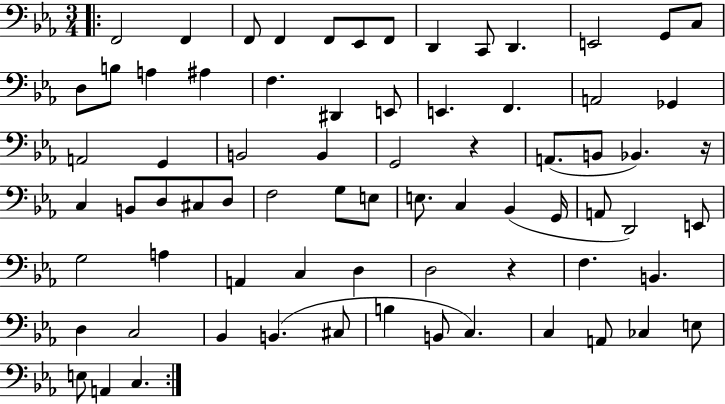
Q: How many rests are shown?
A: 3